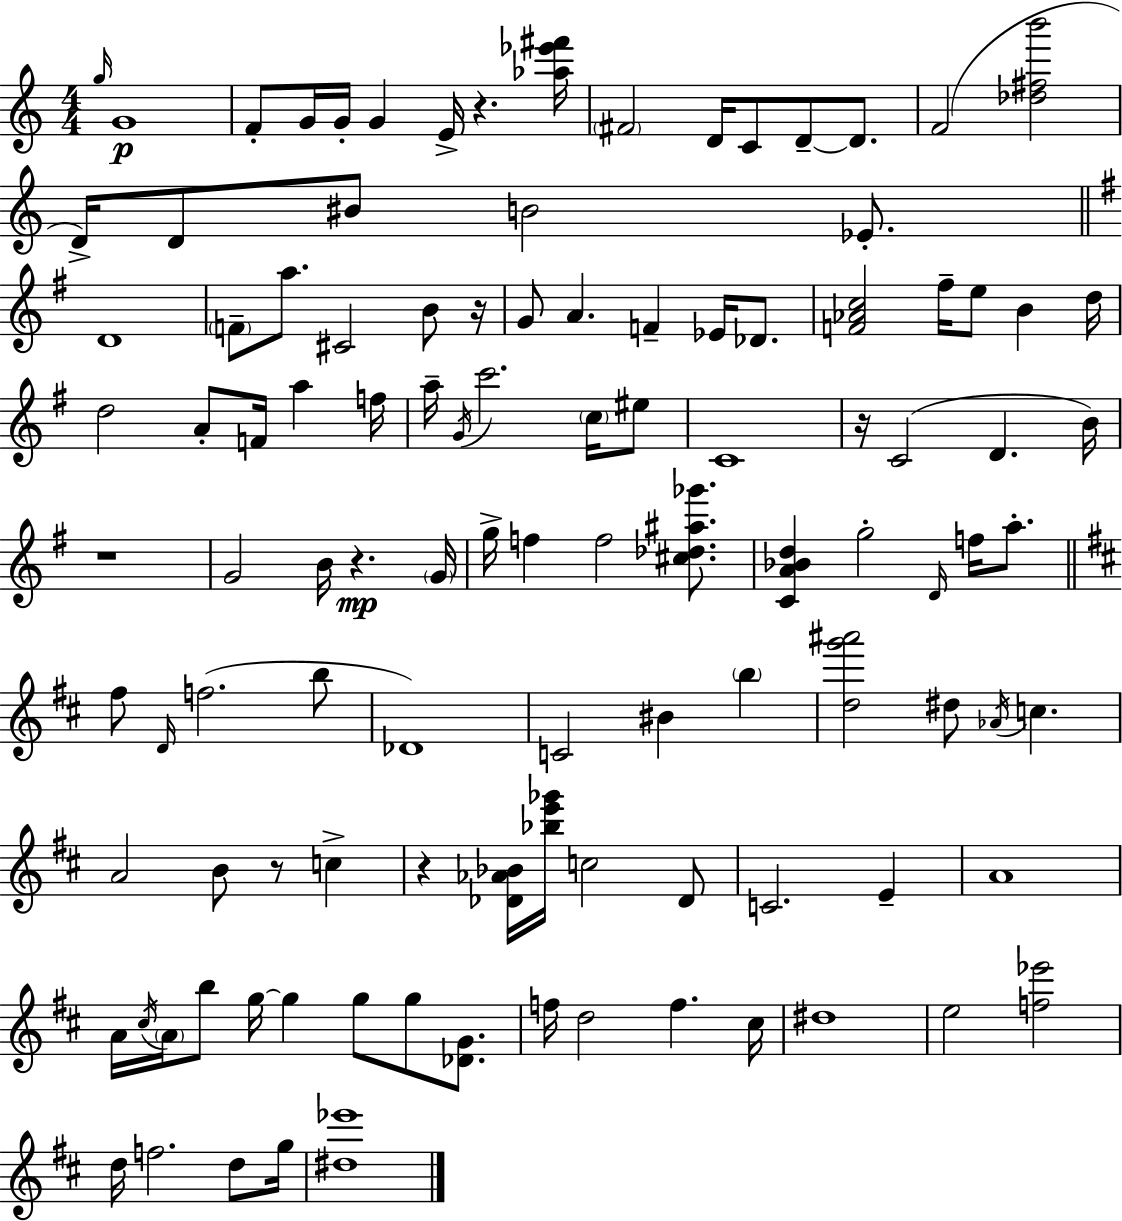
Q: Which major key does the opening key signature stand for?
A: C major